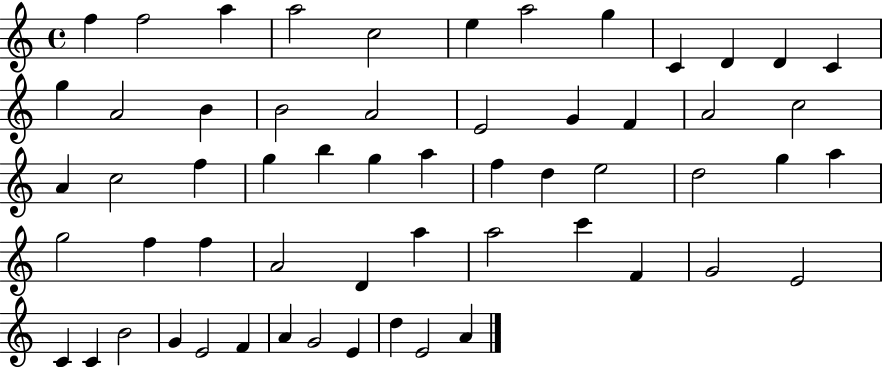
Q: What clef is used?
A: treble